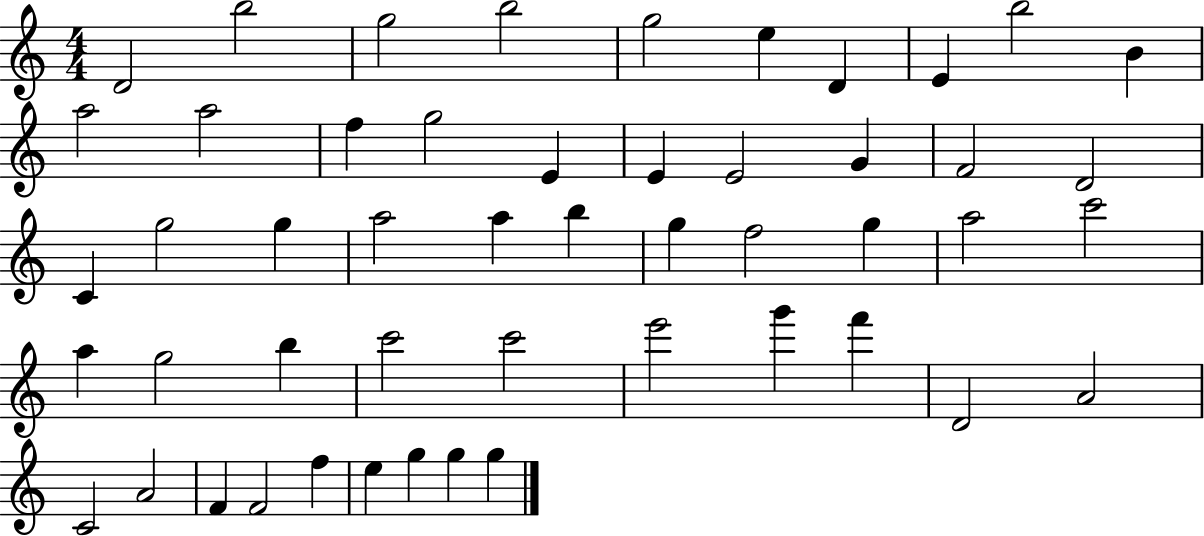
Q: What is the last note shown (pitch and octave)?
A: G5